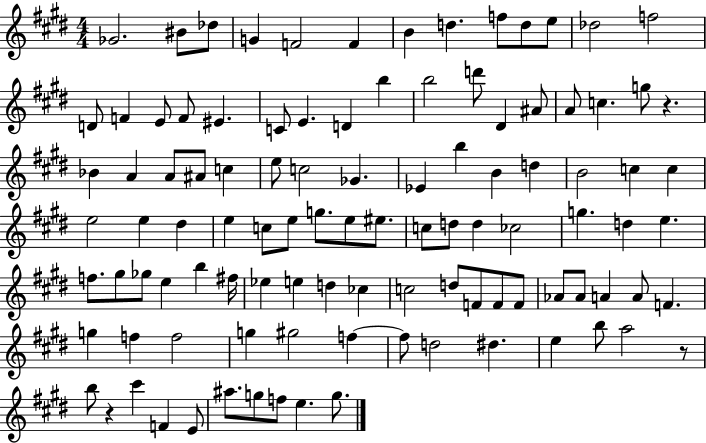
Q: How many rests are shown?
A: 3